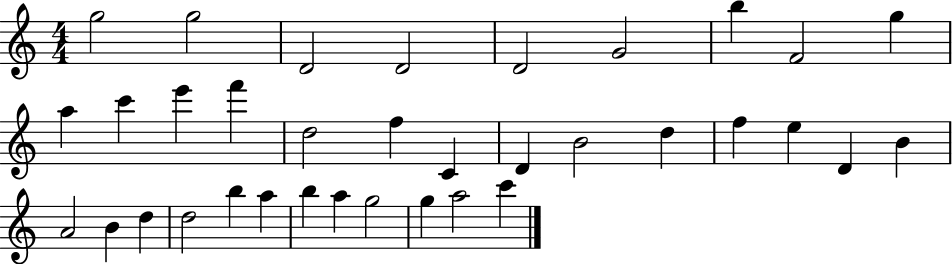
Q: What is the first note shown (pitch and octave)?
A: G5